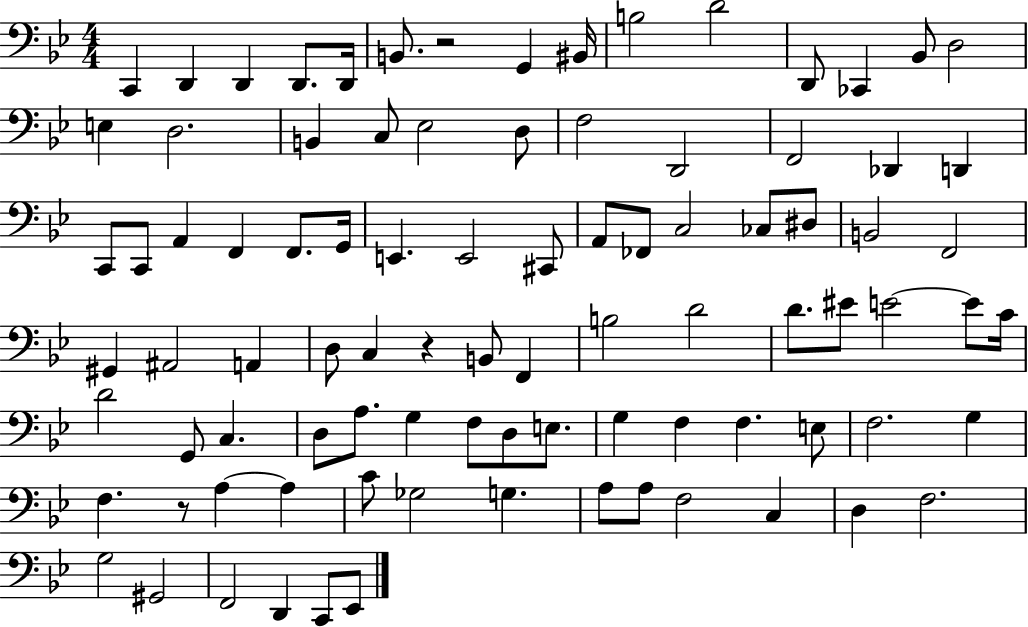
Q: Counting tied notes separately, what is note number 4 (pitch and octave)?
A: D2